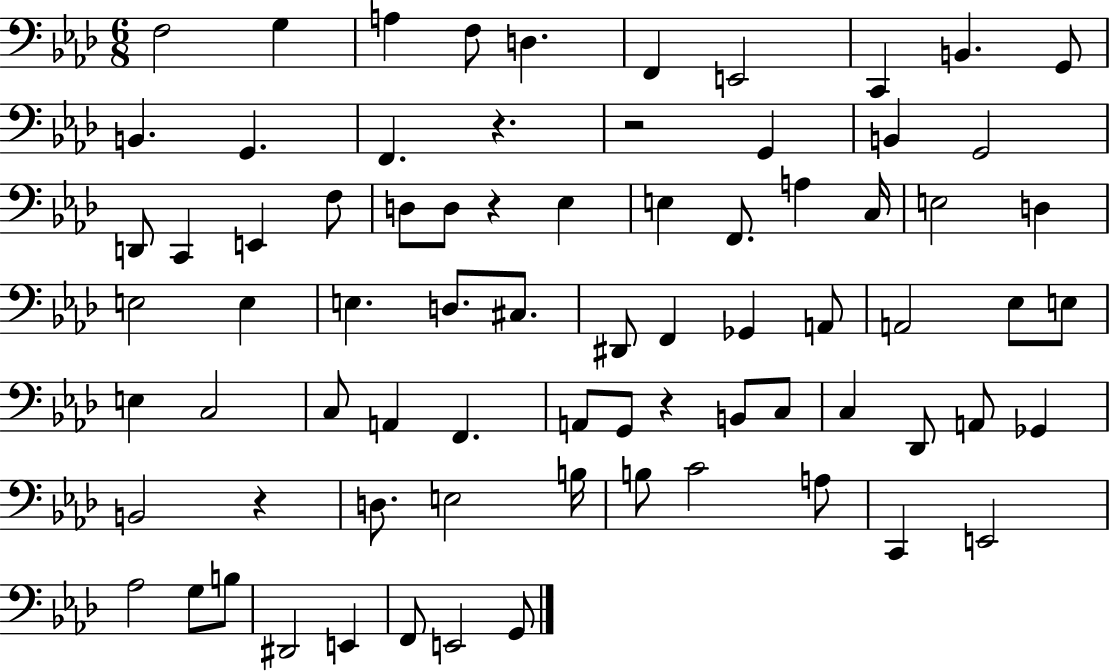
X:1
T:
M:6/8
L:1/8
K:Ab clef=bass
F,4 G,2 | =A,2 F, =D,3 | F,,2 =E,,4 | C,,2 =B,,3 G,, |
=B,,3 G,,3 | F,,3 z3 | z4 G,,2 | =B,,2 G,,4 |
=D,, C,,2 =E,,2 F, | =D, =D, z2 E,2 | =E,2 F,,3/2 =A,2 C,/2 | =E,4 =D,2 |
=E,4 =E,2 | =E,3 =D,3/2 ^C,3/2 | ^D,, F,,2 _G,,2 =A,, | =A,,4 E, =E, |
=E,2 C,4 | C, =A,,2 F,,3 | =A,, G,, z2 =B,, C, | C,2 D,, =A,, _G,,2 |
=B,,4 z2 | =D,3/2 =E,4 =B,/2 | =B, C4 =A, | C,,2 =E,,4 |
A,4 G, =B, | ^D,,4 =E,,2 | F,, =E,,4 G,, |]